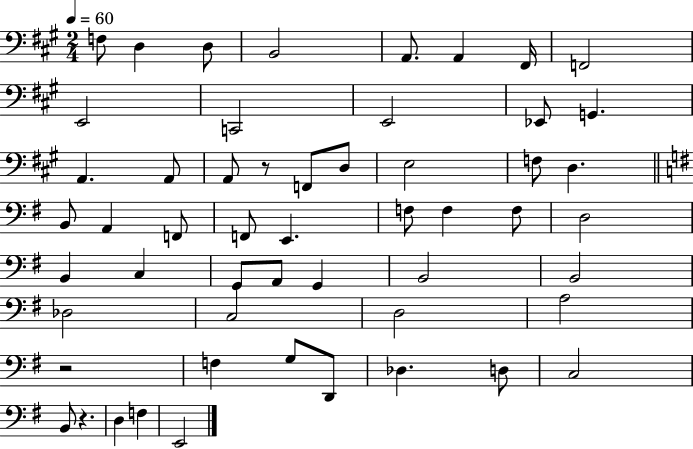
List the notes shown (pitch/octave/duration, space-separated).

F3/e D3/q D3/e B2/h A2/e. A2/q F#2/s F2/h E2/h C2/h E2/h Eb2/e G2/q. A2/q. A2/e A2/e R/e F2/e D3/e E3/h F3/e D3/q. B2/e A2/q F2/e F2/e E2/q. F3/e F3/q F3/e D3/h B2/q C3/q G2/e A2/e G2/q B2/h B2/h Db3/h C3/h D3/h A3/h R/h F3/q G3/e D2/e Db3/q. D3/e C3/h B2/e R/q. D3/q F3/q E2/h